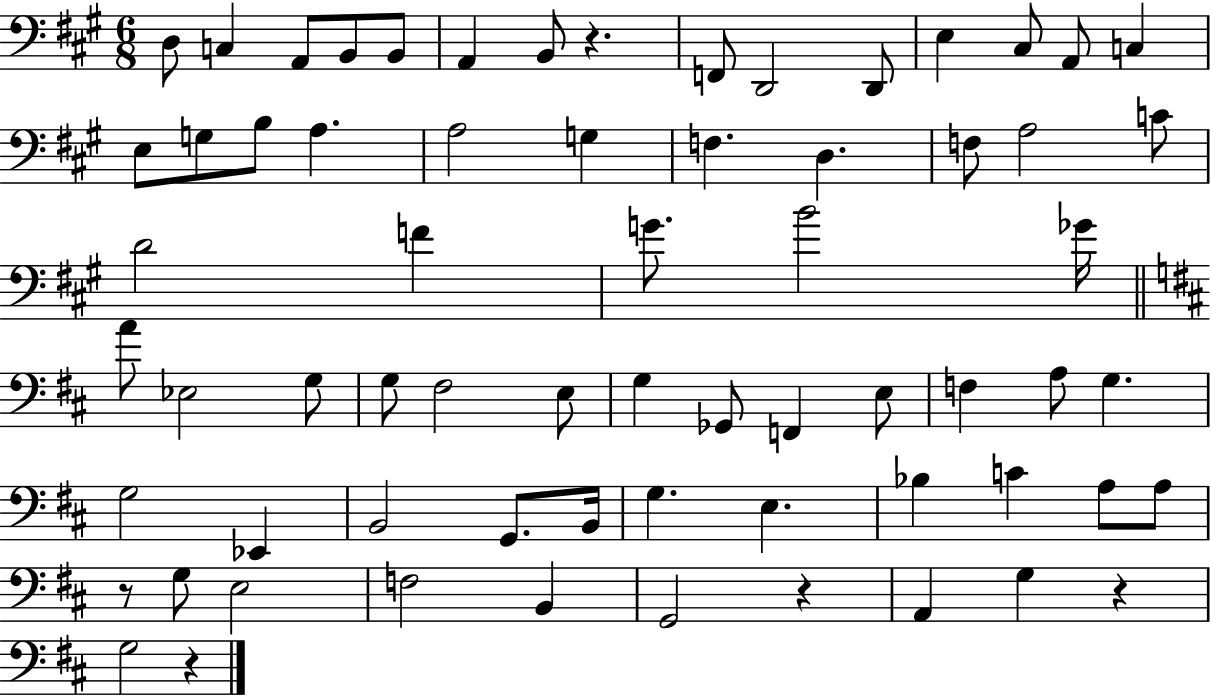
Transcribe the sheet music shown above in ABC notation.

X:1
T:
M:6/8
L:1/8
K:A clef=bass
D, =C,2 A,, B,, B,, | A,,2 B,, z3 | =F,, D,,4 D,, | E,2 C, A,, =C,2 |
E, =G, B, A,3 | A,4 =G,2 | =F,3 D,3 | =F, A,4 =C |
D4 =F2 | =G3/2 B4 _G/2 ||
K:D clef=bass
A _E,4 G, | G, F,4 E, | G,2 _G,, =F,,2 E, | =F,2 A, G,3 |
G,4 _E,,2 | B,,4 G,,3/2 B,,/2 | G,3 E,3 | _B,2 =C2 A, A, |
z G, E,4 | =F,4 B,,2 | G,,4 z2 | A,,2 G,2 z2 |
G,4 z2 |]